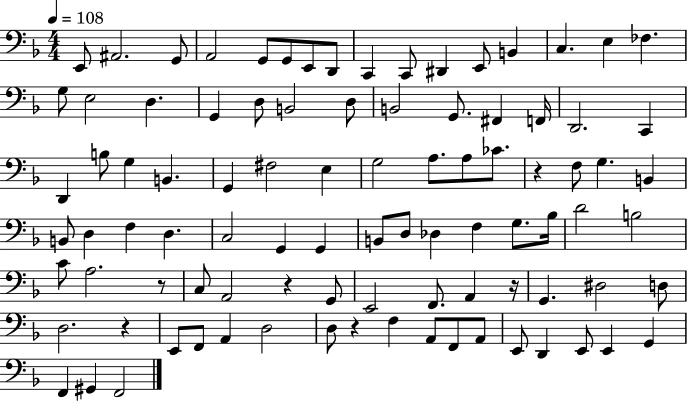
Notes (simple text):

E2/e A#2/h. G2/e A2/h G2/e G2/e E2/e D2/e C2/q C2/e D#2/q E2/e B2/q C3/q. E3/q Fb3/q. G3/e E3/h D3/q. G2/q D3/e B2/h D3/e B2/h G2/e. F#2/q F2/s D2/h. C2/q D2/q B3/e G3/q B2/q. G2/q F#3/h E3/q G3/h A3/e. A3/e Cb4/e. R/q F3/e G3/q. B2/q B2/e D3/q F3/q D3/q. C3/h G2/q G2/q B2/e D3/e Db3/q F3/q G3/e. Bb3/s D4/h B3/h C4/e A3/h. R/e C3/e A2/h R/q G2/e E2/h F2/e. A2/q R/s G2/q. D#3/h D3/e D3/h. R/q E2/e F2/e A2/q D3/h D3/e R/q F3/q A2/e F2/e A2/e E2/e D2/q E2/e E2/q G2/q F2/q G#2/q F2/h